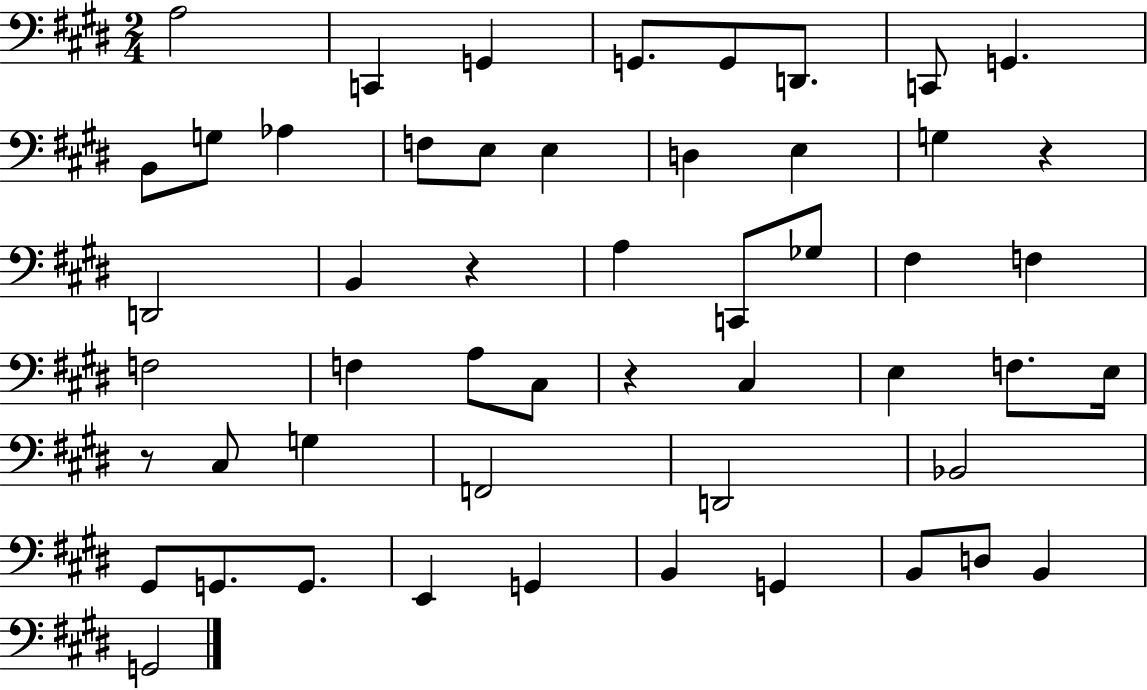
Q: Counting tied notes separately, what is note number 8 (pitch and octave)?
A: G2